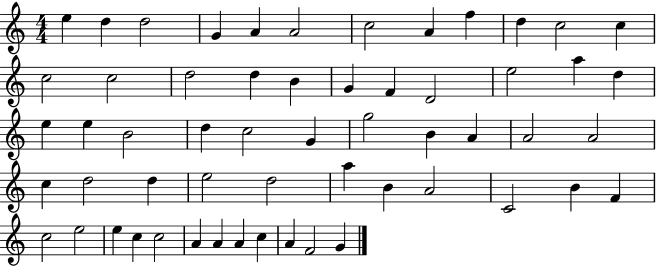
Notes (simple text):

E5/q D5/q D5/h G4/q A4/q A4/h C5/h A4/q F5/q D5/q C5/h C5/q C5/h C5/h D5/h D5/q B4/q G4/q F4/q D4/h E5/h A5/q D5/q E5/q E5/q B4/h D5/q C5/h G4/q G5/h B4/q A4/q A4/h A4/h C5/q D5/h D5/q E5/h D5/h A5/q B4/q A4/h C4/h B4/q F4/q C5/h E5/h E5/q C5/q C5/h A4/q A4/q A4/q C5/q A4/q F4/h G4/q